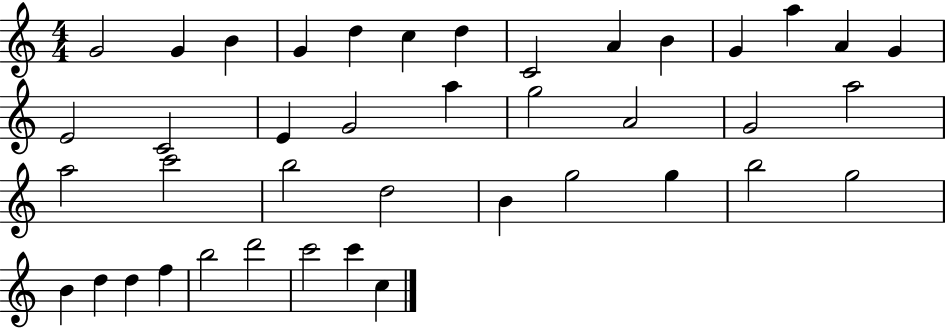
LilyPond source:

{
  \clef treble
  \numericTimeSignature
  \time 4/4
  \key c \major
  g'2 g'4 b'4 | g'4 d''4 c''4 d''4 | c'2 a'4 b'4 | g'4 a''4 a'4 g'4 | \break e'2 c'2 | e'4 g'2 a''4 | g''2 a'2 | g'2 a''2 | \break a''2 c'''2 | b''2 d''2 | b'4 g''2 g''4 | b''2 g''2 | \break b'4 d''4 d''4 f''4 | b''2 d'''2 | c'''2 c'''4 c''4 | \bar "|."
}